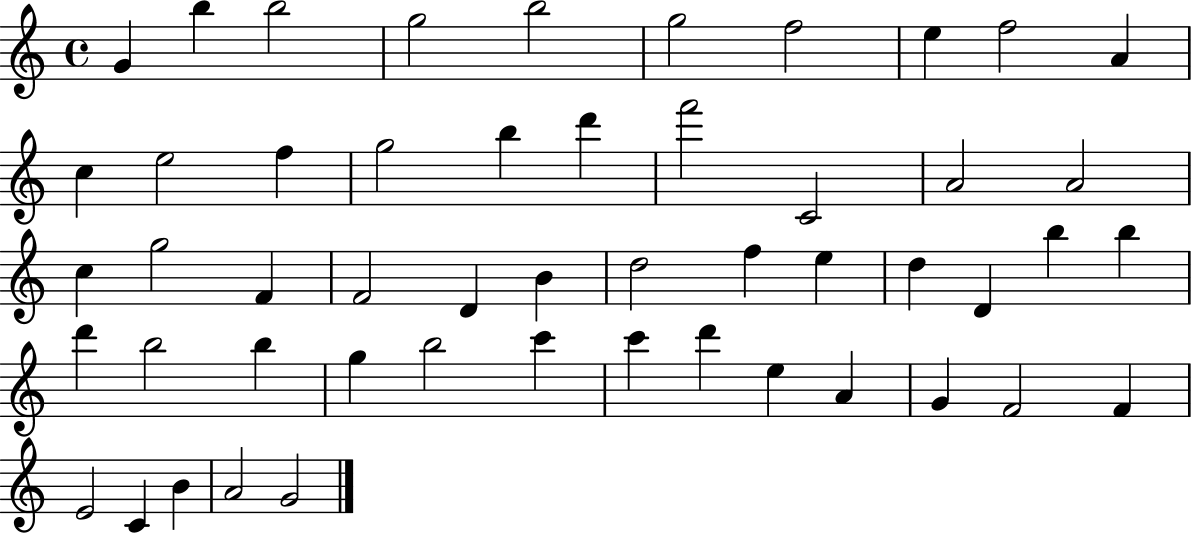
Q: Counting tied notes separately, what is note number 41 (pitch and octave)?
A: D6